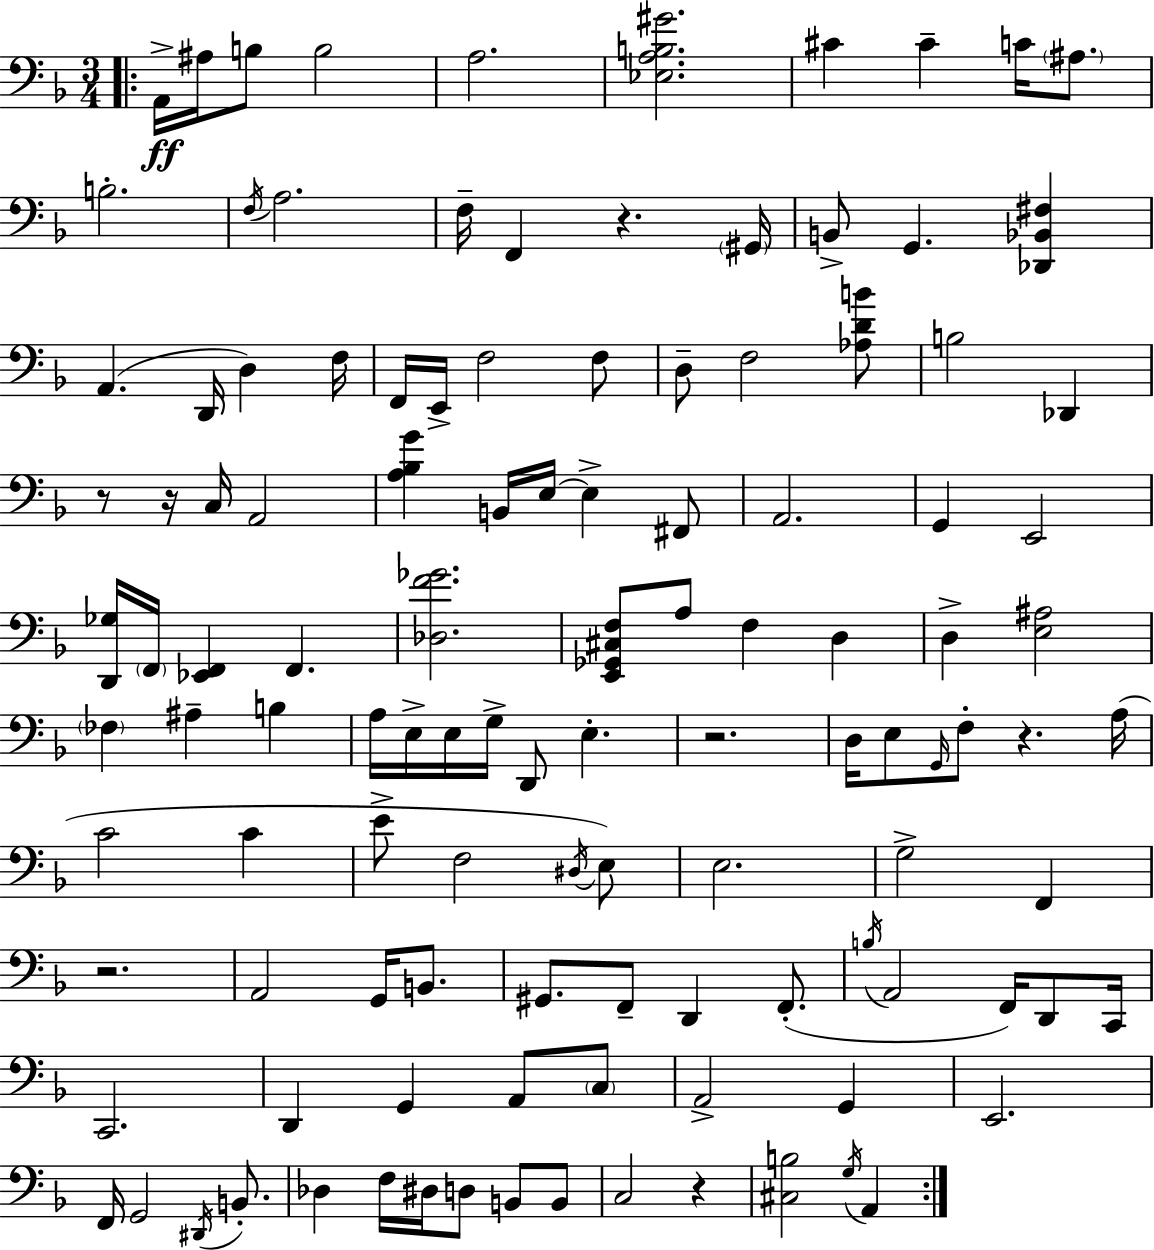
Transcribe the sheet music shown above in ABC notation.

X:1
T:
M:3/4
L:1/8
K:Dm clef=bass
|: !ff!!accent!A,,/2 ^A,/2 =B, =B,4 | A,6 | [_E,A,=B,^G]6 | ^C2 !tenuto!^C2 =C/2 ^A,3/2 |
.=B,6 | {/F,/2} A,6 | !tenuto!F,/2 F,,2 z3 ^G,,/2 | !accent!=B,, G,,3 [_D,,_B,,^F,]2 |
(A,,3 D,,/2 D,2) F,/2 | F,,/2 !accent!E,,/2 F,4 F, | !tenuto!D, F,4 [_A,D=B] | =B,4 _D,,2 |
z z/2 C,/2 A,,4 | [A,B,G]2 =B,,/2 E,/2- !accent!E,2 ^F,, | A,,6 | G,,2 E,,4 |
[D,,_G,]/2 F,,/2 [_E,,F,,]2 F,,3 | [_D,F_G]6 | [E,,_G,,^C,F,] A, F,2 D,2 | !accent!D,2 [E,^A,]4 |
_F,2 !tenuto!^A,2 =B,2 | A,/2 !accent!E,/2 E,/2 !accent!G,/2 D,, .E,3 | z6 | D,/2 E, {G,,/2} .F, z3 (A,/2 |
C4 C2 | !accent!E F,4 {/^D,/2} E,) | E,6 | !accent!G,4 F,,2 |
z6 | A,,4 G,,/2 =B,,3/2 | ^G,,3/2 !tenuto!F,, D,,2 (.F,,3/2 | {/=B,/2} A,,4 F,,/2) D,, C,,/2 |
C,,6 | D,,2 G,,2 A,, C, | !accent!A,,4 G,,2 | E,,6 |
F,,/2 G,,4 {/^D,,/2} .=B,,3/2 | _D,2 F,/2 ^D,/2 =D, =B,, =B,, | C,4 z2 | [^C,=B,]4 {/G,/2} A,,2 :|